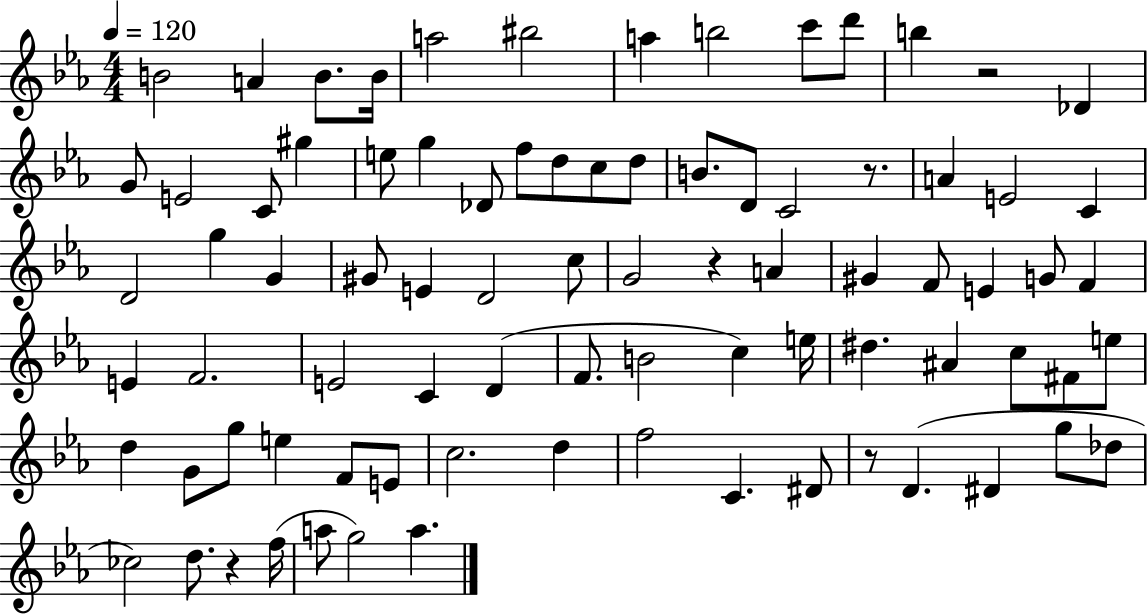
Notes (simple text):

B4/h A4/q B4/e. B4/s A5/h B#5/h A5/q B5/h C6/e D6/e B5/q R/h Db4/q G4/e E4/h C4/e G#5/q E5/e G5/q Db4/e F5/e D5/e C5/e D5/e B4/e. D4/e C4/h R/e. A4/q E4/h C4/q D4/h G5/q G4/q G#4/e E4/q D4/h C5/e G4/h R/q A4/q G#4/q F4/e E4/q G4/e F4/q E4/q F4/h. E4/h C4/q D4/q F4/e. B4/h C5/q E5/s D#5/q. A#4/q C5/e F#4/e E5/e D5/q G4/e G5/e E5/q F4/e E4/e C5/h. D5/q F5/h C4/q. D#4/e R/e D4/q. D#4/q G5/e Db5/e Cb5/h D5/e. R/q F5/s A5/e G5/h A5/q.